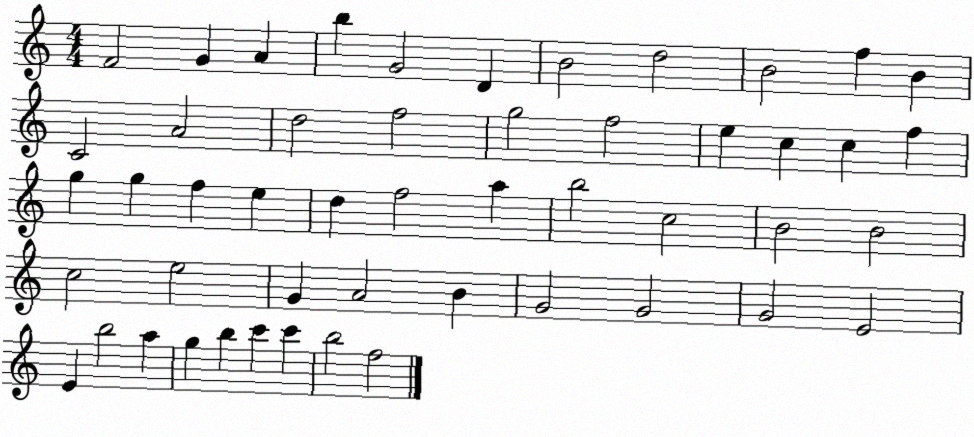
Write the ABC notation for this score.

X:1
T:
M:4/4
L:1/8
K:C
F4 G2 A2 | b2 G4 D2 | B4 d4 | B4 f2 B2 |
C4 A4 | d4 f4 | g4 f4 | e2 c2 c2 f2 |
g2 g2 f2 e2 | d2 f4 a2 | b4 c4 | B4 B4 |
c4 e4 | G2 A4 B2 | G4 G4 | G4 E4 |
E2 b4 a2 | g2 b2 c'2 c'2 | b4 f4 |]